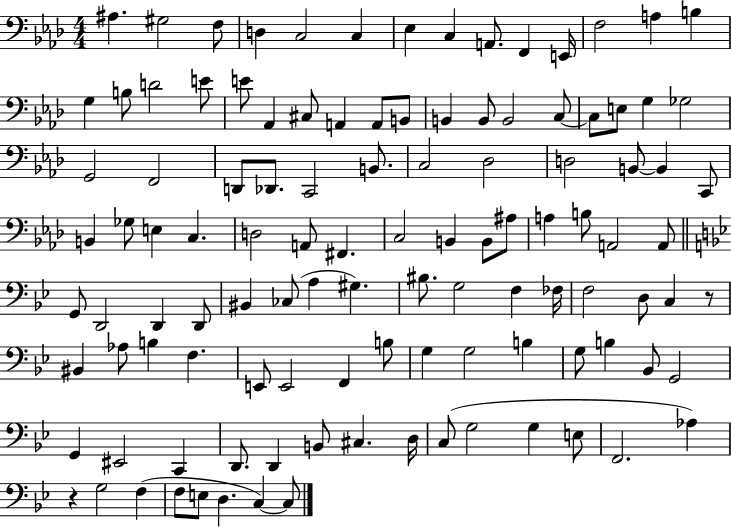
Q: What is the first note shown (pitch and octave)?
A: A#3